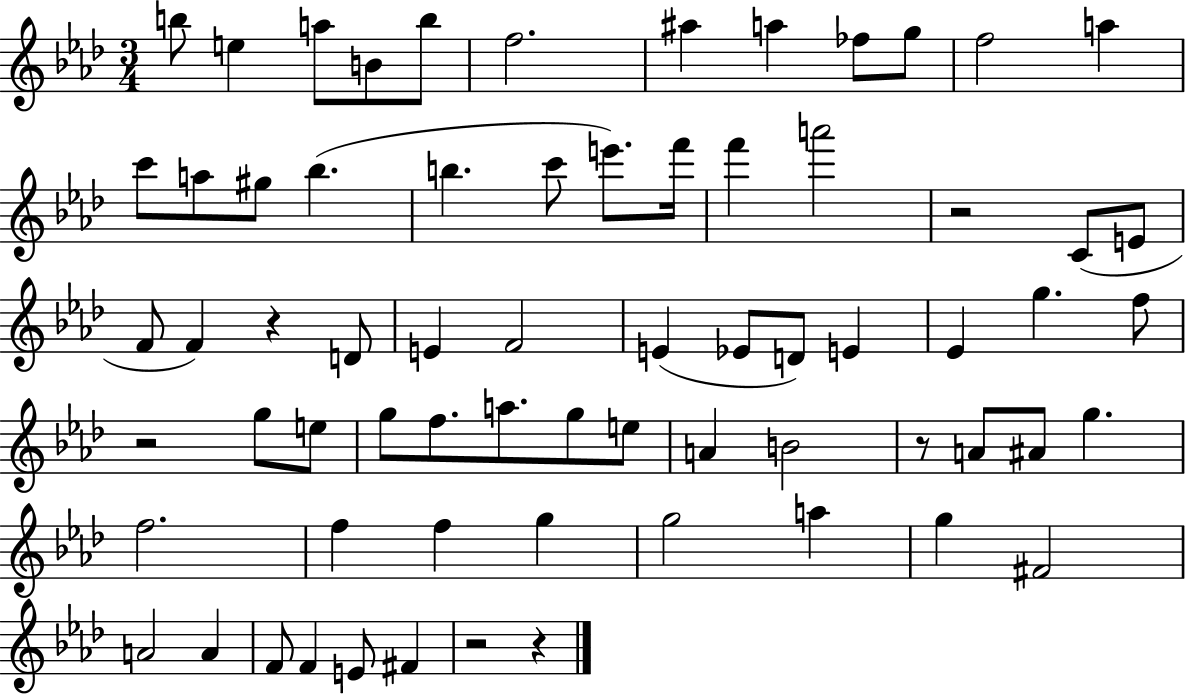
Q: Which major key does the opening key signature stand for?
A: Ab major